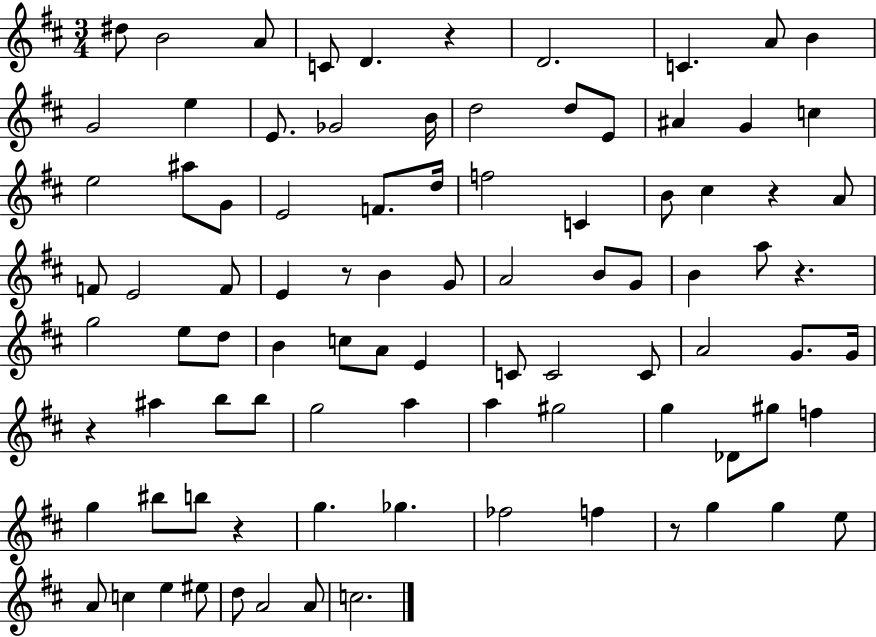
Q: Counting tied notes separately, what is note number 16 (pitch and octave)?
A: D5